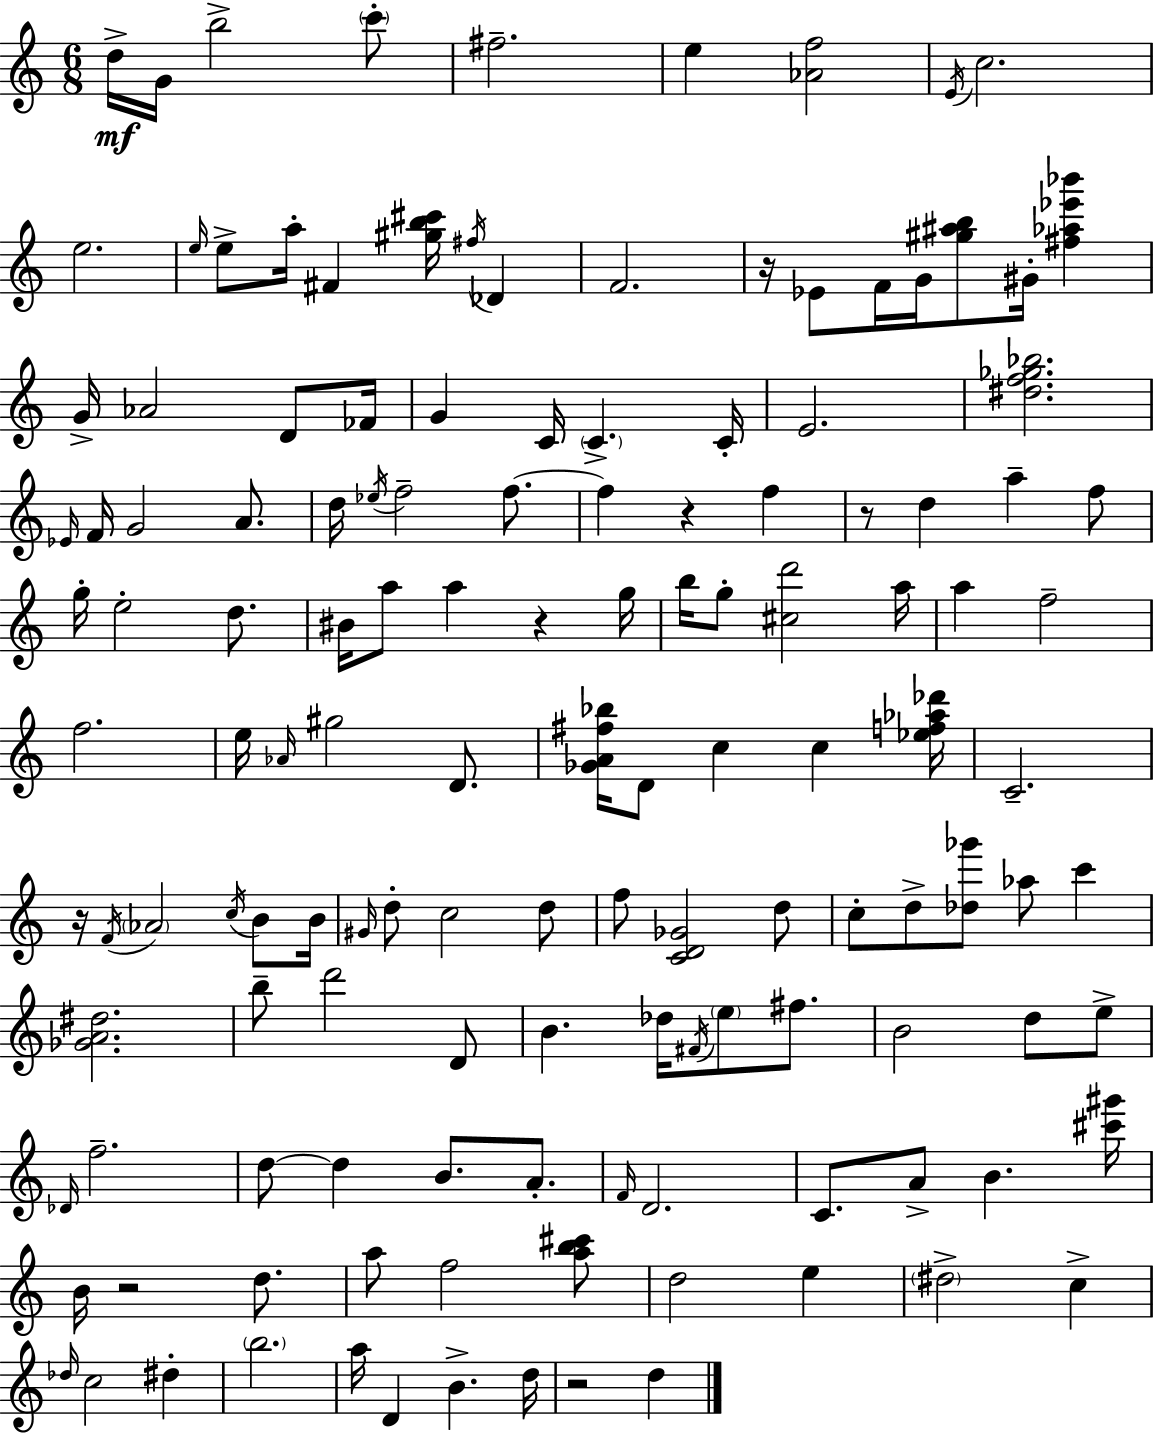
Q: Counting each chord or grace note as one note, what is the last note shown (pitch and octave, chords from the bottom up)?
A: D5